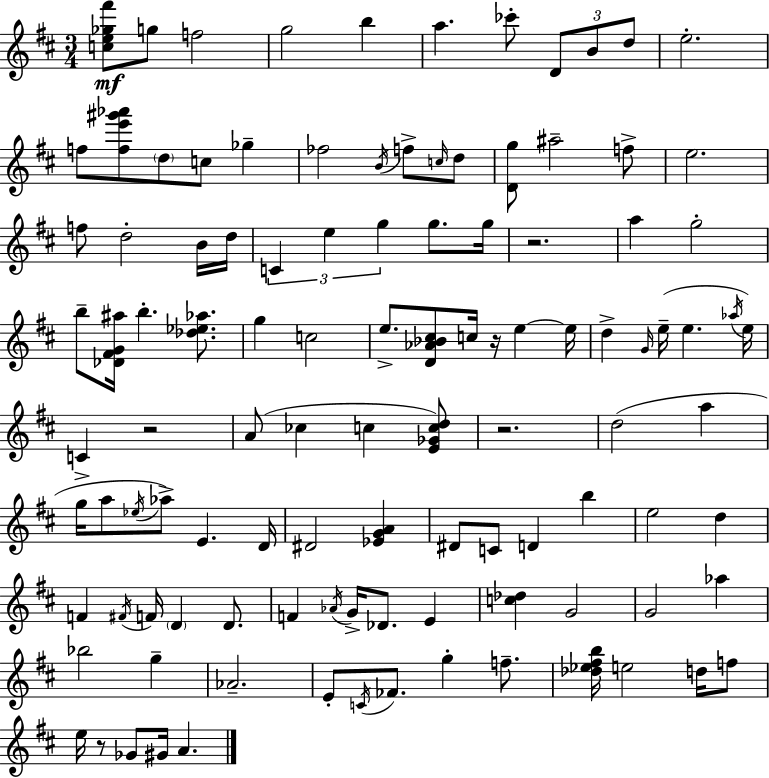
[C5,E5,Gb5,F#6]/e G5/e F5/h G5/h B5/q A5/q. Cb6/e 3(D4/e B4/e D5/e) E5/h. F5/e [F5,E6,G#6,Ab6]/e D5/e C5/e Gb5/q Fb5/h {B4/s} F5/e {C5/s} D5/e [D4,G5]/e A#5/h F5/e E5/h. F5/e D5/h B4/s D5/s 3(C4/q E5/q G5/q) G5/e. G5/s R/h. A5/q G5/h B5/e [Db4,F#4,G4,A#5]/s B5/q. [Db5,Eb5,Ab5]/e. G5/q C5/h E5/e. [D4,Ab4,Bb4,C#5]/e C5/s R/s E5/q E5/s D5/q {G4/s} E5/s E5/q. {Ab5/s} E5/s C4/q R/h A4/e Cb5/q C5/q [E4,Gb4,C5,D5]/e R/h. D5/h A5/q G5/s A5/e {Eb5/s} Ab5/e E4/q. D4/s D#4/h [Eb4,G4,A4]/q D#4/e C4/e D4/q B5/q E5/h D5/q F4/q {F#4/s} F4/s D4/q D4/e. F4/q {Ab4/s} G4/s Db4/e. E4/q [C5,Db5]/q G4/h G4/h Ab5/q Bb5/h G5/q Ab4/h. E4/e {C4/s} Fb4/e. G5/q F5/e. [Db5,Eb5,F#5,B5]/s E5/h D5/s F5/e E5/s R/e Gb4/e G#4/s A4/q.